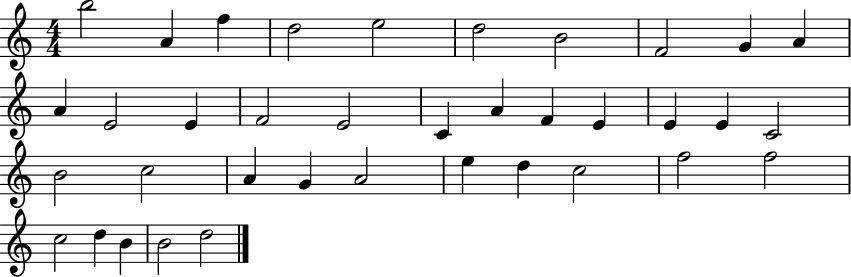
B5/h A4/q F5/q D5/h E5/h D5/h B4/h F4/h G4/q A4/q A4/q E4/h E4/q F4/h E4/h C4/q A4/q F4/q E4/q E4/q E4/q C4/h B4/h C5/h A4/q G4/q A4/h E5/q D5/q C5/h F5/h F5/h C5/h D5/q B4/q B4/h D5/h